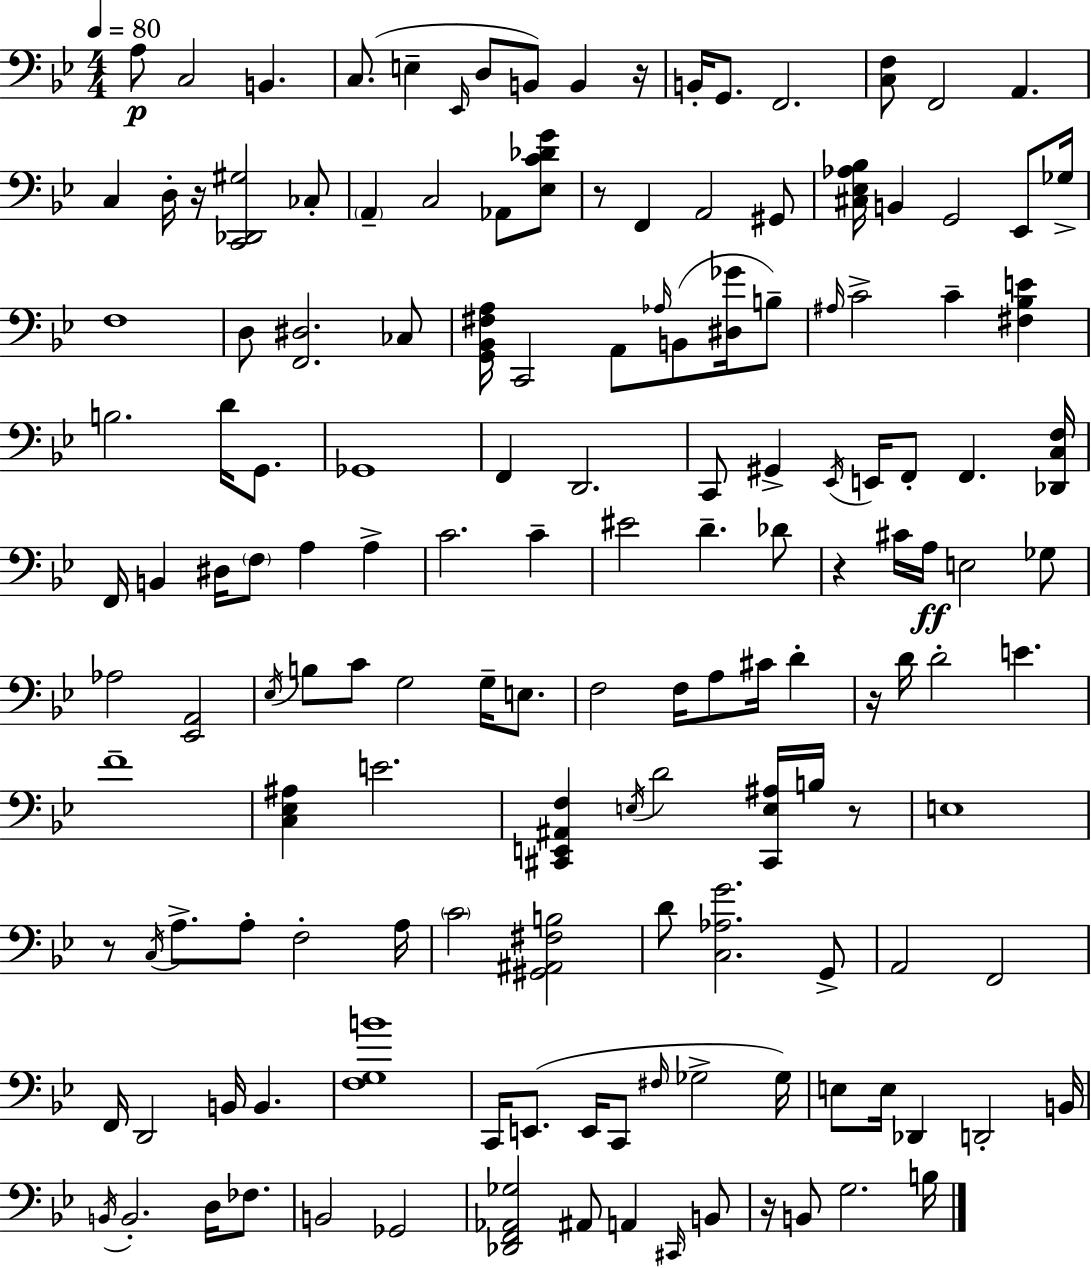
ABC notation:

X:1
T:
M:4/4
L:1/8
Q:1/4=80
K:Gm clef=bass
!p!A, C,4 =B,,3 | (C,3/2 !tenuto!=E,2 {_E,,/2} D, =B,,) =B,,2 z/2 | .=B,,/2 G,,3/2 F,,6 | [C,F,] F,,4 A,,3 |
C,2 .D,/2 z/2 [C,,_D,,^G,]4 ._C, | !tenuto!A,,2 C,4 _A,, [E,C_DG] | z F,,2 A,,4 ^G,, | [^C,E,_A,B,]/2 =B,,2 G,,4 E,, !accent!_G,/2 |
F,8 | D, [F,,^D,]6 _C, | [G,,B,,^F,A,]/2 C,,4 A,, {_A,/2} (=B,, [^D,_G]/2 !tenuto!=B,) | {^A,/2} !accent!C4 !tenuto!C2 [^F,B,=E]2 |
=B,6 D/2 G,,3/2 | _G,,8 | F,,2 D,,6 | C,, !accent!^G,,2 {/E,,/2} =E,,/2 .F,, F,,3 [_D,,C,F,]/2 |
F,,/2 =B,,2 ^D,/2 F, A,2 !accent!A,2 | C6 !tenuto!C2 | ^E4 !tenuto!D3 _D | z2 ^C/2 !ff!A,/2 =E,4 _G, |
_A,4 [E,,=A,,]4 | {/E,/2} =B, C G,4 !tenuto!G,/2 =E,3/2 | F,4 F,/2 A, ^C/2 .D2 | z/2 D/2 .D4 =E3 |
!tenuto!F8 | [C,E,^A,]2 =E6 | [^C,,=E,,^A,,F,]2 {/=E,/2} D4 [^C,,=E,^A,]/2 =B,/2 z | =E,8 |
z {/C,/2} !accent!A,3/2 .A, .F,4 A,/2 | C4 [^G,,^A,,^F,=B,]4 | D [C,_A,G]6 !accent!G,, | A,,4 F,,4 |
F,,/2 D,,4 =B,,/2 =B,,3 | [F,G,=B]8 | C,,/2 (=E,,3/2 =E,,/2 C,, {^F,/2} !accent!_G,4 _G,/2) | =E, =E,/2 _D,,2 .=D,,4 =B,,/2 |
{/=B,,/2} .=B,,6 D,/2 _F,3/2 | =B,,4 _G,,4 | [_D,,F,,_A,,_G,]4 ^A,, =A,,2 {^C,,/2} =B,, | z/2 =B,, G,6 =B,/2 |]